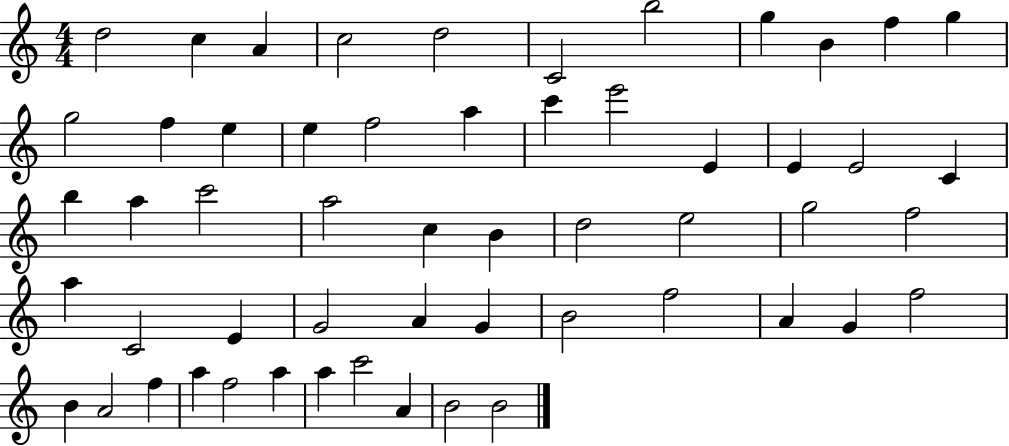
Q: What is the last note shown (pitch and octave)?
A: B4